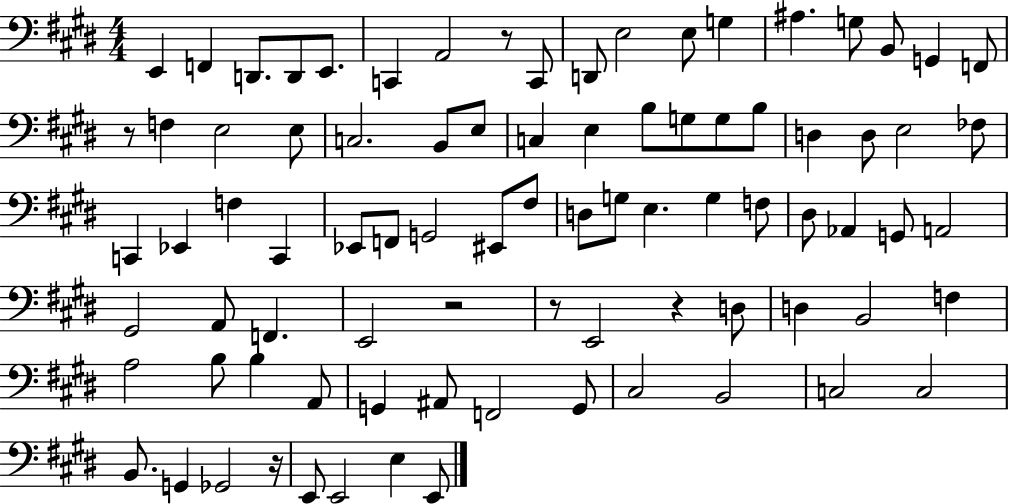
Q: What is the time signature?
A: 4/4